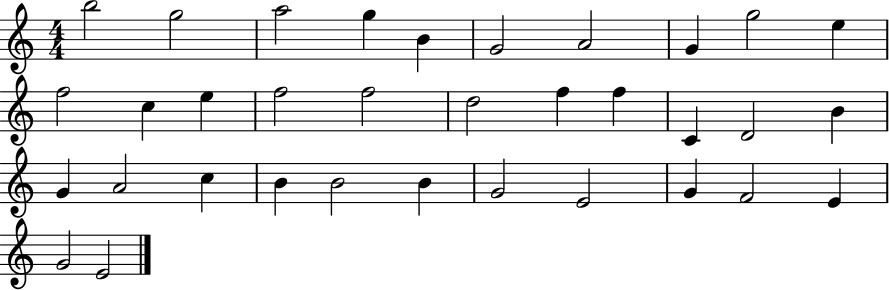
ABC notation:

X:1
T:
M:4/4
L:1/8
K:C
b4 g4 | a4 g2 B2 | G4 A4 | G2 g4 e2 |
f4 c2 e2 | f4 f4 | d4 f2 f2 | C2 D4 B2 |
G2 A4 c2 | B2 B4 B2 | G4 E4 | G2 F4 E2 |
G4 E4 |]